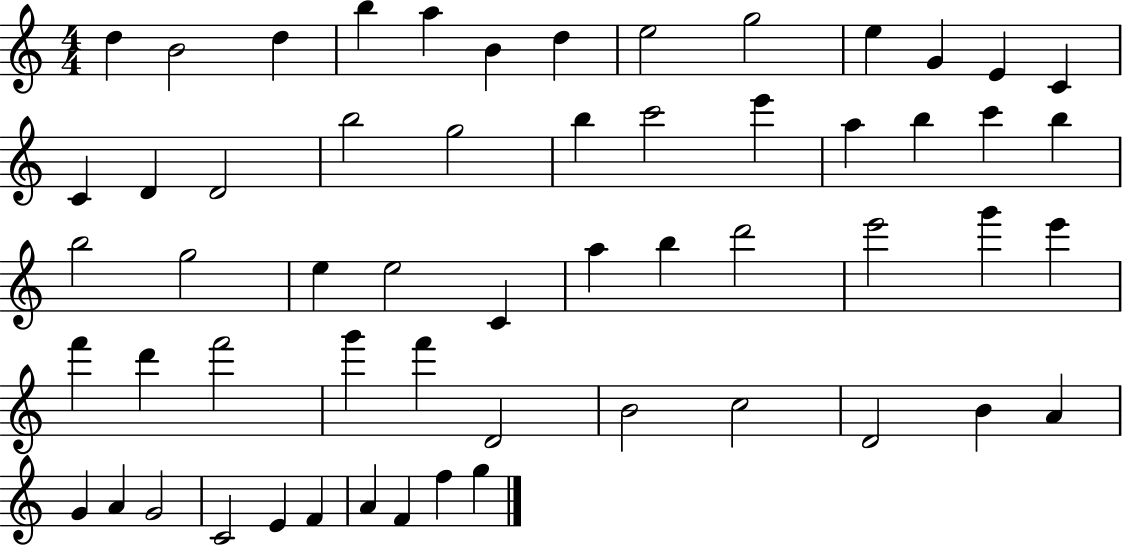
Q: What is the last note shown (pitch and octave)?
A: G5